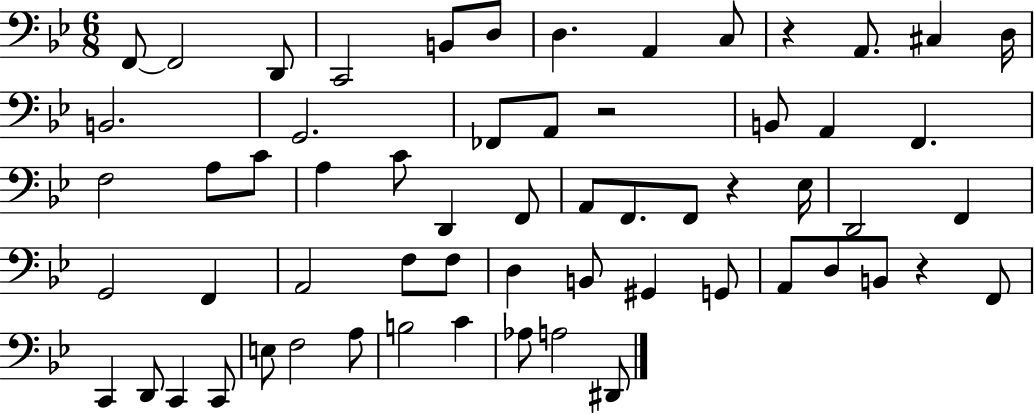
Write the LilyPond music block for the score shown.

{
  \clef bass
  \numericTimeSignature
  \time 6/8
  \key bes \major
  f,8~ f,2 d,8 | c,2 b,8 d8 | d4. a,4 c8 | r4 a,8. cis4 d16 | \break b,2. | g,2. | fes,8 a,8 r2 | b,8 a,4 f,4. | \break f2 a8 c'8 | a4 c'8 d,4 f,8 | a,8 f,8. f,8 r4 ees16 | d,2 f,4 | \break g,2 f,4 | a,2 f8 f8 | d4 b,8 gis,4 g,8 | a,8 d8 b,8 r4 f,8 | \break c,4 d,8 c,4 c,8 | e8 f2 a8 | b2 c'4 | aes8 a2 dis,8 | \break \bar "|."
}